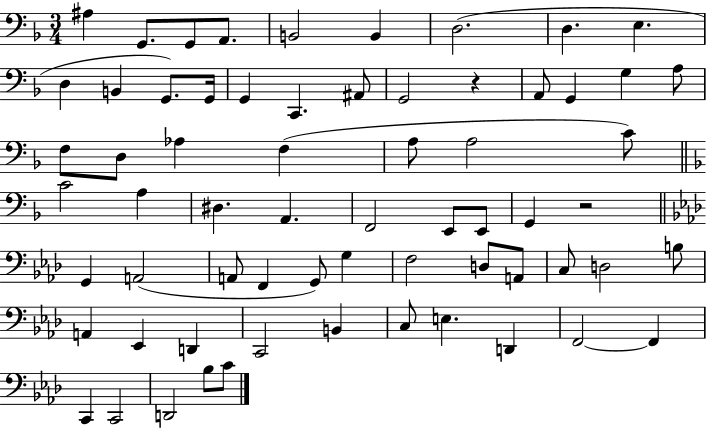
A#3/q G2/e. G2/e A2/e. B2/h B2/q D3/h. D3/q. E3/q. D3/q B2/q G2/e. G2/s G2/q C2/q. A#2/e G2/h R/q A2/e G2/q G3/q A3/e F3/e D3/e Ab3/q F3/q A3/e A3/h C4/e C4/h A3/q D#3/q. A2/q. F2/h E2/e E2/e G2/q R/h G2/q A2/h A2/e F2/q G2/e G3/q F3/h D3/e A2/e C3/e D3/h B3/e A2/q Eb2/q D2/q C2/h B2/q C3/e E3/q. D2/q F2/h F2/q C2/q C2/h D2/h Bb3/e C4/e